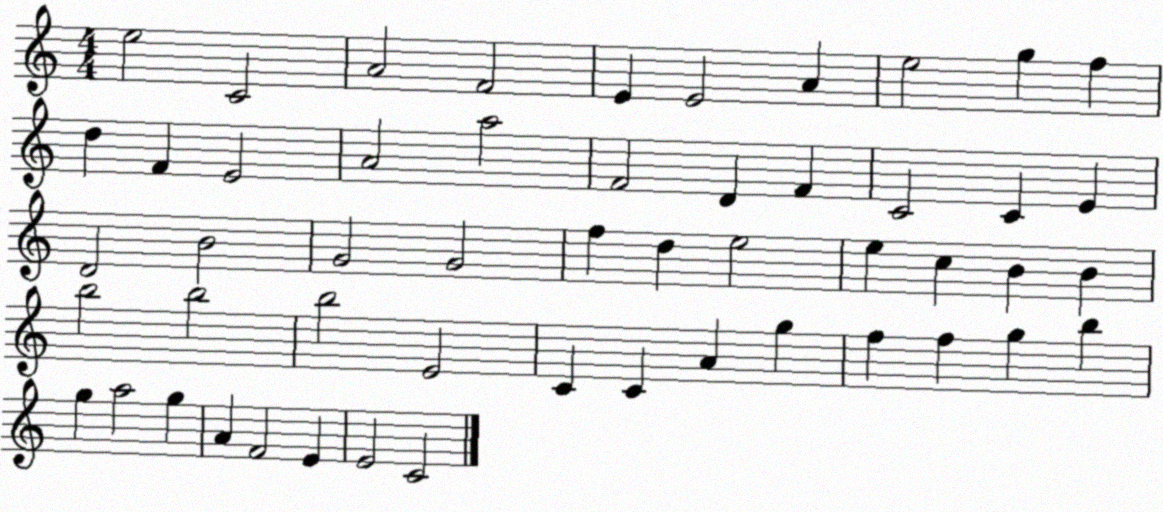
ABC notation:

X:1
T:
M:4/4
L:1/8
K:C
e4 C4 | A4 F4 | E2 E4 A2 | e4 g2 f2 |
d2 F2 E4 | A4 a4 | F4 D2 F2 | C4 C2 E2 |
D4 B4 | G4 G4 | f2 d2 e4 | e2 c2 B2 B2 |
b4 b4 | b4 E4 | C2 C2 A2 g2 | f2 f2 g2 b2 |
g2 a4 g2 | A2 F4 E2 | E4 C4 |]